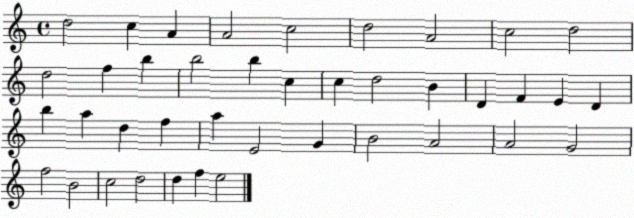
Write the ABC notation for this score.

X:1
T:
M:C
L:1/8
K:C
d4 c2 A2 | A4 c4 | d4 A4 | c4 d4 |
d4 f2 b2 | b4 b2 c2 | c2 d4 B2 | D2 F2 E2 D2 |
b2 a2 d2 f2 | a2 E4 G2 | B4 A4 | A4 G4 |
f4 B4 | c4 d4 | d2 f2 e4 |]